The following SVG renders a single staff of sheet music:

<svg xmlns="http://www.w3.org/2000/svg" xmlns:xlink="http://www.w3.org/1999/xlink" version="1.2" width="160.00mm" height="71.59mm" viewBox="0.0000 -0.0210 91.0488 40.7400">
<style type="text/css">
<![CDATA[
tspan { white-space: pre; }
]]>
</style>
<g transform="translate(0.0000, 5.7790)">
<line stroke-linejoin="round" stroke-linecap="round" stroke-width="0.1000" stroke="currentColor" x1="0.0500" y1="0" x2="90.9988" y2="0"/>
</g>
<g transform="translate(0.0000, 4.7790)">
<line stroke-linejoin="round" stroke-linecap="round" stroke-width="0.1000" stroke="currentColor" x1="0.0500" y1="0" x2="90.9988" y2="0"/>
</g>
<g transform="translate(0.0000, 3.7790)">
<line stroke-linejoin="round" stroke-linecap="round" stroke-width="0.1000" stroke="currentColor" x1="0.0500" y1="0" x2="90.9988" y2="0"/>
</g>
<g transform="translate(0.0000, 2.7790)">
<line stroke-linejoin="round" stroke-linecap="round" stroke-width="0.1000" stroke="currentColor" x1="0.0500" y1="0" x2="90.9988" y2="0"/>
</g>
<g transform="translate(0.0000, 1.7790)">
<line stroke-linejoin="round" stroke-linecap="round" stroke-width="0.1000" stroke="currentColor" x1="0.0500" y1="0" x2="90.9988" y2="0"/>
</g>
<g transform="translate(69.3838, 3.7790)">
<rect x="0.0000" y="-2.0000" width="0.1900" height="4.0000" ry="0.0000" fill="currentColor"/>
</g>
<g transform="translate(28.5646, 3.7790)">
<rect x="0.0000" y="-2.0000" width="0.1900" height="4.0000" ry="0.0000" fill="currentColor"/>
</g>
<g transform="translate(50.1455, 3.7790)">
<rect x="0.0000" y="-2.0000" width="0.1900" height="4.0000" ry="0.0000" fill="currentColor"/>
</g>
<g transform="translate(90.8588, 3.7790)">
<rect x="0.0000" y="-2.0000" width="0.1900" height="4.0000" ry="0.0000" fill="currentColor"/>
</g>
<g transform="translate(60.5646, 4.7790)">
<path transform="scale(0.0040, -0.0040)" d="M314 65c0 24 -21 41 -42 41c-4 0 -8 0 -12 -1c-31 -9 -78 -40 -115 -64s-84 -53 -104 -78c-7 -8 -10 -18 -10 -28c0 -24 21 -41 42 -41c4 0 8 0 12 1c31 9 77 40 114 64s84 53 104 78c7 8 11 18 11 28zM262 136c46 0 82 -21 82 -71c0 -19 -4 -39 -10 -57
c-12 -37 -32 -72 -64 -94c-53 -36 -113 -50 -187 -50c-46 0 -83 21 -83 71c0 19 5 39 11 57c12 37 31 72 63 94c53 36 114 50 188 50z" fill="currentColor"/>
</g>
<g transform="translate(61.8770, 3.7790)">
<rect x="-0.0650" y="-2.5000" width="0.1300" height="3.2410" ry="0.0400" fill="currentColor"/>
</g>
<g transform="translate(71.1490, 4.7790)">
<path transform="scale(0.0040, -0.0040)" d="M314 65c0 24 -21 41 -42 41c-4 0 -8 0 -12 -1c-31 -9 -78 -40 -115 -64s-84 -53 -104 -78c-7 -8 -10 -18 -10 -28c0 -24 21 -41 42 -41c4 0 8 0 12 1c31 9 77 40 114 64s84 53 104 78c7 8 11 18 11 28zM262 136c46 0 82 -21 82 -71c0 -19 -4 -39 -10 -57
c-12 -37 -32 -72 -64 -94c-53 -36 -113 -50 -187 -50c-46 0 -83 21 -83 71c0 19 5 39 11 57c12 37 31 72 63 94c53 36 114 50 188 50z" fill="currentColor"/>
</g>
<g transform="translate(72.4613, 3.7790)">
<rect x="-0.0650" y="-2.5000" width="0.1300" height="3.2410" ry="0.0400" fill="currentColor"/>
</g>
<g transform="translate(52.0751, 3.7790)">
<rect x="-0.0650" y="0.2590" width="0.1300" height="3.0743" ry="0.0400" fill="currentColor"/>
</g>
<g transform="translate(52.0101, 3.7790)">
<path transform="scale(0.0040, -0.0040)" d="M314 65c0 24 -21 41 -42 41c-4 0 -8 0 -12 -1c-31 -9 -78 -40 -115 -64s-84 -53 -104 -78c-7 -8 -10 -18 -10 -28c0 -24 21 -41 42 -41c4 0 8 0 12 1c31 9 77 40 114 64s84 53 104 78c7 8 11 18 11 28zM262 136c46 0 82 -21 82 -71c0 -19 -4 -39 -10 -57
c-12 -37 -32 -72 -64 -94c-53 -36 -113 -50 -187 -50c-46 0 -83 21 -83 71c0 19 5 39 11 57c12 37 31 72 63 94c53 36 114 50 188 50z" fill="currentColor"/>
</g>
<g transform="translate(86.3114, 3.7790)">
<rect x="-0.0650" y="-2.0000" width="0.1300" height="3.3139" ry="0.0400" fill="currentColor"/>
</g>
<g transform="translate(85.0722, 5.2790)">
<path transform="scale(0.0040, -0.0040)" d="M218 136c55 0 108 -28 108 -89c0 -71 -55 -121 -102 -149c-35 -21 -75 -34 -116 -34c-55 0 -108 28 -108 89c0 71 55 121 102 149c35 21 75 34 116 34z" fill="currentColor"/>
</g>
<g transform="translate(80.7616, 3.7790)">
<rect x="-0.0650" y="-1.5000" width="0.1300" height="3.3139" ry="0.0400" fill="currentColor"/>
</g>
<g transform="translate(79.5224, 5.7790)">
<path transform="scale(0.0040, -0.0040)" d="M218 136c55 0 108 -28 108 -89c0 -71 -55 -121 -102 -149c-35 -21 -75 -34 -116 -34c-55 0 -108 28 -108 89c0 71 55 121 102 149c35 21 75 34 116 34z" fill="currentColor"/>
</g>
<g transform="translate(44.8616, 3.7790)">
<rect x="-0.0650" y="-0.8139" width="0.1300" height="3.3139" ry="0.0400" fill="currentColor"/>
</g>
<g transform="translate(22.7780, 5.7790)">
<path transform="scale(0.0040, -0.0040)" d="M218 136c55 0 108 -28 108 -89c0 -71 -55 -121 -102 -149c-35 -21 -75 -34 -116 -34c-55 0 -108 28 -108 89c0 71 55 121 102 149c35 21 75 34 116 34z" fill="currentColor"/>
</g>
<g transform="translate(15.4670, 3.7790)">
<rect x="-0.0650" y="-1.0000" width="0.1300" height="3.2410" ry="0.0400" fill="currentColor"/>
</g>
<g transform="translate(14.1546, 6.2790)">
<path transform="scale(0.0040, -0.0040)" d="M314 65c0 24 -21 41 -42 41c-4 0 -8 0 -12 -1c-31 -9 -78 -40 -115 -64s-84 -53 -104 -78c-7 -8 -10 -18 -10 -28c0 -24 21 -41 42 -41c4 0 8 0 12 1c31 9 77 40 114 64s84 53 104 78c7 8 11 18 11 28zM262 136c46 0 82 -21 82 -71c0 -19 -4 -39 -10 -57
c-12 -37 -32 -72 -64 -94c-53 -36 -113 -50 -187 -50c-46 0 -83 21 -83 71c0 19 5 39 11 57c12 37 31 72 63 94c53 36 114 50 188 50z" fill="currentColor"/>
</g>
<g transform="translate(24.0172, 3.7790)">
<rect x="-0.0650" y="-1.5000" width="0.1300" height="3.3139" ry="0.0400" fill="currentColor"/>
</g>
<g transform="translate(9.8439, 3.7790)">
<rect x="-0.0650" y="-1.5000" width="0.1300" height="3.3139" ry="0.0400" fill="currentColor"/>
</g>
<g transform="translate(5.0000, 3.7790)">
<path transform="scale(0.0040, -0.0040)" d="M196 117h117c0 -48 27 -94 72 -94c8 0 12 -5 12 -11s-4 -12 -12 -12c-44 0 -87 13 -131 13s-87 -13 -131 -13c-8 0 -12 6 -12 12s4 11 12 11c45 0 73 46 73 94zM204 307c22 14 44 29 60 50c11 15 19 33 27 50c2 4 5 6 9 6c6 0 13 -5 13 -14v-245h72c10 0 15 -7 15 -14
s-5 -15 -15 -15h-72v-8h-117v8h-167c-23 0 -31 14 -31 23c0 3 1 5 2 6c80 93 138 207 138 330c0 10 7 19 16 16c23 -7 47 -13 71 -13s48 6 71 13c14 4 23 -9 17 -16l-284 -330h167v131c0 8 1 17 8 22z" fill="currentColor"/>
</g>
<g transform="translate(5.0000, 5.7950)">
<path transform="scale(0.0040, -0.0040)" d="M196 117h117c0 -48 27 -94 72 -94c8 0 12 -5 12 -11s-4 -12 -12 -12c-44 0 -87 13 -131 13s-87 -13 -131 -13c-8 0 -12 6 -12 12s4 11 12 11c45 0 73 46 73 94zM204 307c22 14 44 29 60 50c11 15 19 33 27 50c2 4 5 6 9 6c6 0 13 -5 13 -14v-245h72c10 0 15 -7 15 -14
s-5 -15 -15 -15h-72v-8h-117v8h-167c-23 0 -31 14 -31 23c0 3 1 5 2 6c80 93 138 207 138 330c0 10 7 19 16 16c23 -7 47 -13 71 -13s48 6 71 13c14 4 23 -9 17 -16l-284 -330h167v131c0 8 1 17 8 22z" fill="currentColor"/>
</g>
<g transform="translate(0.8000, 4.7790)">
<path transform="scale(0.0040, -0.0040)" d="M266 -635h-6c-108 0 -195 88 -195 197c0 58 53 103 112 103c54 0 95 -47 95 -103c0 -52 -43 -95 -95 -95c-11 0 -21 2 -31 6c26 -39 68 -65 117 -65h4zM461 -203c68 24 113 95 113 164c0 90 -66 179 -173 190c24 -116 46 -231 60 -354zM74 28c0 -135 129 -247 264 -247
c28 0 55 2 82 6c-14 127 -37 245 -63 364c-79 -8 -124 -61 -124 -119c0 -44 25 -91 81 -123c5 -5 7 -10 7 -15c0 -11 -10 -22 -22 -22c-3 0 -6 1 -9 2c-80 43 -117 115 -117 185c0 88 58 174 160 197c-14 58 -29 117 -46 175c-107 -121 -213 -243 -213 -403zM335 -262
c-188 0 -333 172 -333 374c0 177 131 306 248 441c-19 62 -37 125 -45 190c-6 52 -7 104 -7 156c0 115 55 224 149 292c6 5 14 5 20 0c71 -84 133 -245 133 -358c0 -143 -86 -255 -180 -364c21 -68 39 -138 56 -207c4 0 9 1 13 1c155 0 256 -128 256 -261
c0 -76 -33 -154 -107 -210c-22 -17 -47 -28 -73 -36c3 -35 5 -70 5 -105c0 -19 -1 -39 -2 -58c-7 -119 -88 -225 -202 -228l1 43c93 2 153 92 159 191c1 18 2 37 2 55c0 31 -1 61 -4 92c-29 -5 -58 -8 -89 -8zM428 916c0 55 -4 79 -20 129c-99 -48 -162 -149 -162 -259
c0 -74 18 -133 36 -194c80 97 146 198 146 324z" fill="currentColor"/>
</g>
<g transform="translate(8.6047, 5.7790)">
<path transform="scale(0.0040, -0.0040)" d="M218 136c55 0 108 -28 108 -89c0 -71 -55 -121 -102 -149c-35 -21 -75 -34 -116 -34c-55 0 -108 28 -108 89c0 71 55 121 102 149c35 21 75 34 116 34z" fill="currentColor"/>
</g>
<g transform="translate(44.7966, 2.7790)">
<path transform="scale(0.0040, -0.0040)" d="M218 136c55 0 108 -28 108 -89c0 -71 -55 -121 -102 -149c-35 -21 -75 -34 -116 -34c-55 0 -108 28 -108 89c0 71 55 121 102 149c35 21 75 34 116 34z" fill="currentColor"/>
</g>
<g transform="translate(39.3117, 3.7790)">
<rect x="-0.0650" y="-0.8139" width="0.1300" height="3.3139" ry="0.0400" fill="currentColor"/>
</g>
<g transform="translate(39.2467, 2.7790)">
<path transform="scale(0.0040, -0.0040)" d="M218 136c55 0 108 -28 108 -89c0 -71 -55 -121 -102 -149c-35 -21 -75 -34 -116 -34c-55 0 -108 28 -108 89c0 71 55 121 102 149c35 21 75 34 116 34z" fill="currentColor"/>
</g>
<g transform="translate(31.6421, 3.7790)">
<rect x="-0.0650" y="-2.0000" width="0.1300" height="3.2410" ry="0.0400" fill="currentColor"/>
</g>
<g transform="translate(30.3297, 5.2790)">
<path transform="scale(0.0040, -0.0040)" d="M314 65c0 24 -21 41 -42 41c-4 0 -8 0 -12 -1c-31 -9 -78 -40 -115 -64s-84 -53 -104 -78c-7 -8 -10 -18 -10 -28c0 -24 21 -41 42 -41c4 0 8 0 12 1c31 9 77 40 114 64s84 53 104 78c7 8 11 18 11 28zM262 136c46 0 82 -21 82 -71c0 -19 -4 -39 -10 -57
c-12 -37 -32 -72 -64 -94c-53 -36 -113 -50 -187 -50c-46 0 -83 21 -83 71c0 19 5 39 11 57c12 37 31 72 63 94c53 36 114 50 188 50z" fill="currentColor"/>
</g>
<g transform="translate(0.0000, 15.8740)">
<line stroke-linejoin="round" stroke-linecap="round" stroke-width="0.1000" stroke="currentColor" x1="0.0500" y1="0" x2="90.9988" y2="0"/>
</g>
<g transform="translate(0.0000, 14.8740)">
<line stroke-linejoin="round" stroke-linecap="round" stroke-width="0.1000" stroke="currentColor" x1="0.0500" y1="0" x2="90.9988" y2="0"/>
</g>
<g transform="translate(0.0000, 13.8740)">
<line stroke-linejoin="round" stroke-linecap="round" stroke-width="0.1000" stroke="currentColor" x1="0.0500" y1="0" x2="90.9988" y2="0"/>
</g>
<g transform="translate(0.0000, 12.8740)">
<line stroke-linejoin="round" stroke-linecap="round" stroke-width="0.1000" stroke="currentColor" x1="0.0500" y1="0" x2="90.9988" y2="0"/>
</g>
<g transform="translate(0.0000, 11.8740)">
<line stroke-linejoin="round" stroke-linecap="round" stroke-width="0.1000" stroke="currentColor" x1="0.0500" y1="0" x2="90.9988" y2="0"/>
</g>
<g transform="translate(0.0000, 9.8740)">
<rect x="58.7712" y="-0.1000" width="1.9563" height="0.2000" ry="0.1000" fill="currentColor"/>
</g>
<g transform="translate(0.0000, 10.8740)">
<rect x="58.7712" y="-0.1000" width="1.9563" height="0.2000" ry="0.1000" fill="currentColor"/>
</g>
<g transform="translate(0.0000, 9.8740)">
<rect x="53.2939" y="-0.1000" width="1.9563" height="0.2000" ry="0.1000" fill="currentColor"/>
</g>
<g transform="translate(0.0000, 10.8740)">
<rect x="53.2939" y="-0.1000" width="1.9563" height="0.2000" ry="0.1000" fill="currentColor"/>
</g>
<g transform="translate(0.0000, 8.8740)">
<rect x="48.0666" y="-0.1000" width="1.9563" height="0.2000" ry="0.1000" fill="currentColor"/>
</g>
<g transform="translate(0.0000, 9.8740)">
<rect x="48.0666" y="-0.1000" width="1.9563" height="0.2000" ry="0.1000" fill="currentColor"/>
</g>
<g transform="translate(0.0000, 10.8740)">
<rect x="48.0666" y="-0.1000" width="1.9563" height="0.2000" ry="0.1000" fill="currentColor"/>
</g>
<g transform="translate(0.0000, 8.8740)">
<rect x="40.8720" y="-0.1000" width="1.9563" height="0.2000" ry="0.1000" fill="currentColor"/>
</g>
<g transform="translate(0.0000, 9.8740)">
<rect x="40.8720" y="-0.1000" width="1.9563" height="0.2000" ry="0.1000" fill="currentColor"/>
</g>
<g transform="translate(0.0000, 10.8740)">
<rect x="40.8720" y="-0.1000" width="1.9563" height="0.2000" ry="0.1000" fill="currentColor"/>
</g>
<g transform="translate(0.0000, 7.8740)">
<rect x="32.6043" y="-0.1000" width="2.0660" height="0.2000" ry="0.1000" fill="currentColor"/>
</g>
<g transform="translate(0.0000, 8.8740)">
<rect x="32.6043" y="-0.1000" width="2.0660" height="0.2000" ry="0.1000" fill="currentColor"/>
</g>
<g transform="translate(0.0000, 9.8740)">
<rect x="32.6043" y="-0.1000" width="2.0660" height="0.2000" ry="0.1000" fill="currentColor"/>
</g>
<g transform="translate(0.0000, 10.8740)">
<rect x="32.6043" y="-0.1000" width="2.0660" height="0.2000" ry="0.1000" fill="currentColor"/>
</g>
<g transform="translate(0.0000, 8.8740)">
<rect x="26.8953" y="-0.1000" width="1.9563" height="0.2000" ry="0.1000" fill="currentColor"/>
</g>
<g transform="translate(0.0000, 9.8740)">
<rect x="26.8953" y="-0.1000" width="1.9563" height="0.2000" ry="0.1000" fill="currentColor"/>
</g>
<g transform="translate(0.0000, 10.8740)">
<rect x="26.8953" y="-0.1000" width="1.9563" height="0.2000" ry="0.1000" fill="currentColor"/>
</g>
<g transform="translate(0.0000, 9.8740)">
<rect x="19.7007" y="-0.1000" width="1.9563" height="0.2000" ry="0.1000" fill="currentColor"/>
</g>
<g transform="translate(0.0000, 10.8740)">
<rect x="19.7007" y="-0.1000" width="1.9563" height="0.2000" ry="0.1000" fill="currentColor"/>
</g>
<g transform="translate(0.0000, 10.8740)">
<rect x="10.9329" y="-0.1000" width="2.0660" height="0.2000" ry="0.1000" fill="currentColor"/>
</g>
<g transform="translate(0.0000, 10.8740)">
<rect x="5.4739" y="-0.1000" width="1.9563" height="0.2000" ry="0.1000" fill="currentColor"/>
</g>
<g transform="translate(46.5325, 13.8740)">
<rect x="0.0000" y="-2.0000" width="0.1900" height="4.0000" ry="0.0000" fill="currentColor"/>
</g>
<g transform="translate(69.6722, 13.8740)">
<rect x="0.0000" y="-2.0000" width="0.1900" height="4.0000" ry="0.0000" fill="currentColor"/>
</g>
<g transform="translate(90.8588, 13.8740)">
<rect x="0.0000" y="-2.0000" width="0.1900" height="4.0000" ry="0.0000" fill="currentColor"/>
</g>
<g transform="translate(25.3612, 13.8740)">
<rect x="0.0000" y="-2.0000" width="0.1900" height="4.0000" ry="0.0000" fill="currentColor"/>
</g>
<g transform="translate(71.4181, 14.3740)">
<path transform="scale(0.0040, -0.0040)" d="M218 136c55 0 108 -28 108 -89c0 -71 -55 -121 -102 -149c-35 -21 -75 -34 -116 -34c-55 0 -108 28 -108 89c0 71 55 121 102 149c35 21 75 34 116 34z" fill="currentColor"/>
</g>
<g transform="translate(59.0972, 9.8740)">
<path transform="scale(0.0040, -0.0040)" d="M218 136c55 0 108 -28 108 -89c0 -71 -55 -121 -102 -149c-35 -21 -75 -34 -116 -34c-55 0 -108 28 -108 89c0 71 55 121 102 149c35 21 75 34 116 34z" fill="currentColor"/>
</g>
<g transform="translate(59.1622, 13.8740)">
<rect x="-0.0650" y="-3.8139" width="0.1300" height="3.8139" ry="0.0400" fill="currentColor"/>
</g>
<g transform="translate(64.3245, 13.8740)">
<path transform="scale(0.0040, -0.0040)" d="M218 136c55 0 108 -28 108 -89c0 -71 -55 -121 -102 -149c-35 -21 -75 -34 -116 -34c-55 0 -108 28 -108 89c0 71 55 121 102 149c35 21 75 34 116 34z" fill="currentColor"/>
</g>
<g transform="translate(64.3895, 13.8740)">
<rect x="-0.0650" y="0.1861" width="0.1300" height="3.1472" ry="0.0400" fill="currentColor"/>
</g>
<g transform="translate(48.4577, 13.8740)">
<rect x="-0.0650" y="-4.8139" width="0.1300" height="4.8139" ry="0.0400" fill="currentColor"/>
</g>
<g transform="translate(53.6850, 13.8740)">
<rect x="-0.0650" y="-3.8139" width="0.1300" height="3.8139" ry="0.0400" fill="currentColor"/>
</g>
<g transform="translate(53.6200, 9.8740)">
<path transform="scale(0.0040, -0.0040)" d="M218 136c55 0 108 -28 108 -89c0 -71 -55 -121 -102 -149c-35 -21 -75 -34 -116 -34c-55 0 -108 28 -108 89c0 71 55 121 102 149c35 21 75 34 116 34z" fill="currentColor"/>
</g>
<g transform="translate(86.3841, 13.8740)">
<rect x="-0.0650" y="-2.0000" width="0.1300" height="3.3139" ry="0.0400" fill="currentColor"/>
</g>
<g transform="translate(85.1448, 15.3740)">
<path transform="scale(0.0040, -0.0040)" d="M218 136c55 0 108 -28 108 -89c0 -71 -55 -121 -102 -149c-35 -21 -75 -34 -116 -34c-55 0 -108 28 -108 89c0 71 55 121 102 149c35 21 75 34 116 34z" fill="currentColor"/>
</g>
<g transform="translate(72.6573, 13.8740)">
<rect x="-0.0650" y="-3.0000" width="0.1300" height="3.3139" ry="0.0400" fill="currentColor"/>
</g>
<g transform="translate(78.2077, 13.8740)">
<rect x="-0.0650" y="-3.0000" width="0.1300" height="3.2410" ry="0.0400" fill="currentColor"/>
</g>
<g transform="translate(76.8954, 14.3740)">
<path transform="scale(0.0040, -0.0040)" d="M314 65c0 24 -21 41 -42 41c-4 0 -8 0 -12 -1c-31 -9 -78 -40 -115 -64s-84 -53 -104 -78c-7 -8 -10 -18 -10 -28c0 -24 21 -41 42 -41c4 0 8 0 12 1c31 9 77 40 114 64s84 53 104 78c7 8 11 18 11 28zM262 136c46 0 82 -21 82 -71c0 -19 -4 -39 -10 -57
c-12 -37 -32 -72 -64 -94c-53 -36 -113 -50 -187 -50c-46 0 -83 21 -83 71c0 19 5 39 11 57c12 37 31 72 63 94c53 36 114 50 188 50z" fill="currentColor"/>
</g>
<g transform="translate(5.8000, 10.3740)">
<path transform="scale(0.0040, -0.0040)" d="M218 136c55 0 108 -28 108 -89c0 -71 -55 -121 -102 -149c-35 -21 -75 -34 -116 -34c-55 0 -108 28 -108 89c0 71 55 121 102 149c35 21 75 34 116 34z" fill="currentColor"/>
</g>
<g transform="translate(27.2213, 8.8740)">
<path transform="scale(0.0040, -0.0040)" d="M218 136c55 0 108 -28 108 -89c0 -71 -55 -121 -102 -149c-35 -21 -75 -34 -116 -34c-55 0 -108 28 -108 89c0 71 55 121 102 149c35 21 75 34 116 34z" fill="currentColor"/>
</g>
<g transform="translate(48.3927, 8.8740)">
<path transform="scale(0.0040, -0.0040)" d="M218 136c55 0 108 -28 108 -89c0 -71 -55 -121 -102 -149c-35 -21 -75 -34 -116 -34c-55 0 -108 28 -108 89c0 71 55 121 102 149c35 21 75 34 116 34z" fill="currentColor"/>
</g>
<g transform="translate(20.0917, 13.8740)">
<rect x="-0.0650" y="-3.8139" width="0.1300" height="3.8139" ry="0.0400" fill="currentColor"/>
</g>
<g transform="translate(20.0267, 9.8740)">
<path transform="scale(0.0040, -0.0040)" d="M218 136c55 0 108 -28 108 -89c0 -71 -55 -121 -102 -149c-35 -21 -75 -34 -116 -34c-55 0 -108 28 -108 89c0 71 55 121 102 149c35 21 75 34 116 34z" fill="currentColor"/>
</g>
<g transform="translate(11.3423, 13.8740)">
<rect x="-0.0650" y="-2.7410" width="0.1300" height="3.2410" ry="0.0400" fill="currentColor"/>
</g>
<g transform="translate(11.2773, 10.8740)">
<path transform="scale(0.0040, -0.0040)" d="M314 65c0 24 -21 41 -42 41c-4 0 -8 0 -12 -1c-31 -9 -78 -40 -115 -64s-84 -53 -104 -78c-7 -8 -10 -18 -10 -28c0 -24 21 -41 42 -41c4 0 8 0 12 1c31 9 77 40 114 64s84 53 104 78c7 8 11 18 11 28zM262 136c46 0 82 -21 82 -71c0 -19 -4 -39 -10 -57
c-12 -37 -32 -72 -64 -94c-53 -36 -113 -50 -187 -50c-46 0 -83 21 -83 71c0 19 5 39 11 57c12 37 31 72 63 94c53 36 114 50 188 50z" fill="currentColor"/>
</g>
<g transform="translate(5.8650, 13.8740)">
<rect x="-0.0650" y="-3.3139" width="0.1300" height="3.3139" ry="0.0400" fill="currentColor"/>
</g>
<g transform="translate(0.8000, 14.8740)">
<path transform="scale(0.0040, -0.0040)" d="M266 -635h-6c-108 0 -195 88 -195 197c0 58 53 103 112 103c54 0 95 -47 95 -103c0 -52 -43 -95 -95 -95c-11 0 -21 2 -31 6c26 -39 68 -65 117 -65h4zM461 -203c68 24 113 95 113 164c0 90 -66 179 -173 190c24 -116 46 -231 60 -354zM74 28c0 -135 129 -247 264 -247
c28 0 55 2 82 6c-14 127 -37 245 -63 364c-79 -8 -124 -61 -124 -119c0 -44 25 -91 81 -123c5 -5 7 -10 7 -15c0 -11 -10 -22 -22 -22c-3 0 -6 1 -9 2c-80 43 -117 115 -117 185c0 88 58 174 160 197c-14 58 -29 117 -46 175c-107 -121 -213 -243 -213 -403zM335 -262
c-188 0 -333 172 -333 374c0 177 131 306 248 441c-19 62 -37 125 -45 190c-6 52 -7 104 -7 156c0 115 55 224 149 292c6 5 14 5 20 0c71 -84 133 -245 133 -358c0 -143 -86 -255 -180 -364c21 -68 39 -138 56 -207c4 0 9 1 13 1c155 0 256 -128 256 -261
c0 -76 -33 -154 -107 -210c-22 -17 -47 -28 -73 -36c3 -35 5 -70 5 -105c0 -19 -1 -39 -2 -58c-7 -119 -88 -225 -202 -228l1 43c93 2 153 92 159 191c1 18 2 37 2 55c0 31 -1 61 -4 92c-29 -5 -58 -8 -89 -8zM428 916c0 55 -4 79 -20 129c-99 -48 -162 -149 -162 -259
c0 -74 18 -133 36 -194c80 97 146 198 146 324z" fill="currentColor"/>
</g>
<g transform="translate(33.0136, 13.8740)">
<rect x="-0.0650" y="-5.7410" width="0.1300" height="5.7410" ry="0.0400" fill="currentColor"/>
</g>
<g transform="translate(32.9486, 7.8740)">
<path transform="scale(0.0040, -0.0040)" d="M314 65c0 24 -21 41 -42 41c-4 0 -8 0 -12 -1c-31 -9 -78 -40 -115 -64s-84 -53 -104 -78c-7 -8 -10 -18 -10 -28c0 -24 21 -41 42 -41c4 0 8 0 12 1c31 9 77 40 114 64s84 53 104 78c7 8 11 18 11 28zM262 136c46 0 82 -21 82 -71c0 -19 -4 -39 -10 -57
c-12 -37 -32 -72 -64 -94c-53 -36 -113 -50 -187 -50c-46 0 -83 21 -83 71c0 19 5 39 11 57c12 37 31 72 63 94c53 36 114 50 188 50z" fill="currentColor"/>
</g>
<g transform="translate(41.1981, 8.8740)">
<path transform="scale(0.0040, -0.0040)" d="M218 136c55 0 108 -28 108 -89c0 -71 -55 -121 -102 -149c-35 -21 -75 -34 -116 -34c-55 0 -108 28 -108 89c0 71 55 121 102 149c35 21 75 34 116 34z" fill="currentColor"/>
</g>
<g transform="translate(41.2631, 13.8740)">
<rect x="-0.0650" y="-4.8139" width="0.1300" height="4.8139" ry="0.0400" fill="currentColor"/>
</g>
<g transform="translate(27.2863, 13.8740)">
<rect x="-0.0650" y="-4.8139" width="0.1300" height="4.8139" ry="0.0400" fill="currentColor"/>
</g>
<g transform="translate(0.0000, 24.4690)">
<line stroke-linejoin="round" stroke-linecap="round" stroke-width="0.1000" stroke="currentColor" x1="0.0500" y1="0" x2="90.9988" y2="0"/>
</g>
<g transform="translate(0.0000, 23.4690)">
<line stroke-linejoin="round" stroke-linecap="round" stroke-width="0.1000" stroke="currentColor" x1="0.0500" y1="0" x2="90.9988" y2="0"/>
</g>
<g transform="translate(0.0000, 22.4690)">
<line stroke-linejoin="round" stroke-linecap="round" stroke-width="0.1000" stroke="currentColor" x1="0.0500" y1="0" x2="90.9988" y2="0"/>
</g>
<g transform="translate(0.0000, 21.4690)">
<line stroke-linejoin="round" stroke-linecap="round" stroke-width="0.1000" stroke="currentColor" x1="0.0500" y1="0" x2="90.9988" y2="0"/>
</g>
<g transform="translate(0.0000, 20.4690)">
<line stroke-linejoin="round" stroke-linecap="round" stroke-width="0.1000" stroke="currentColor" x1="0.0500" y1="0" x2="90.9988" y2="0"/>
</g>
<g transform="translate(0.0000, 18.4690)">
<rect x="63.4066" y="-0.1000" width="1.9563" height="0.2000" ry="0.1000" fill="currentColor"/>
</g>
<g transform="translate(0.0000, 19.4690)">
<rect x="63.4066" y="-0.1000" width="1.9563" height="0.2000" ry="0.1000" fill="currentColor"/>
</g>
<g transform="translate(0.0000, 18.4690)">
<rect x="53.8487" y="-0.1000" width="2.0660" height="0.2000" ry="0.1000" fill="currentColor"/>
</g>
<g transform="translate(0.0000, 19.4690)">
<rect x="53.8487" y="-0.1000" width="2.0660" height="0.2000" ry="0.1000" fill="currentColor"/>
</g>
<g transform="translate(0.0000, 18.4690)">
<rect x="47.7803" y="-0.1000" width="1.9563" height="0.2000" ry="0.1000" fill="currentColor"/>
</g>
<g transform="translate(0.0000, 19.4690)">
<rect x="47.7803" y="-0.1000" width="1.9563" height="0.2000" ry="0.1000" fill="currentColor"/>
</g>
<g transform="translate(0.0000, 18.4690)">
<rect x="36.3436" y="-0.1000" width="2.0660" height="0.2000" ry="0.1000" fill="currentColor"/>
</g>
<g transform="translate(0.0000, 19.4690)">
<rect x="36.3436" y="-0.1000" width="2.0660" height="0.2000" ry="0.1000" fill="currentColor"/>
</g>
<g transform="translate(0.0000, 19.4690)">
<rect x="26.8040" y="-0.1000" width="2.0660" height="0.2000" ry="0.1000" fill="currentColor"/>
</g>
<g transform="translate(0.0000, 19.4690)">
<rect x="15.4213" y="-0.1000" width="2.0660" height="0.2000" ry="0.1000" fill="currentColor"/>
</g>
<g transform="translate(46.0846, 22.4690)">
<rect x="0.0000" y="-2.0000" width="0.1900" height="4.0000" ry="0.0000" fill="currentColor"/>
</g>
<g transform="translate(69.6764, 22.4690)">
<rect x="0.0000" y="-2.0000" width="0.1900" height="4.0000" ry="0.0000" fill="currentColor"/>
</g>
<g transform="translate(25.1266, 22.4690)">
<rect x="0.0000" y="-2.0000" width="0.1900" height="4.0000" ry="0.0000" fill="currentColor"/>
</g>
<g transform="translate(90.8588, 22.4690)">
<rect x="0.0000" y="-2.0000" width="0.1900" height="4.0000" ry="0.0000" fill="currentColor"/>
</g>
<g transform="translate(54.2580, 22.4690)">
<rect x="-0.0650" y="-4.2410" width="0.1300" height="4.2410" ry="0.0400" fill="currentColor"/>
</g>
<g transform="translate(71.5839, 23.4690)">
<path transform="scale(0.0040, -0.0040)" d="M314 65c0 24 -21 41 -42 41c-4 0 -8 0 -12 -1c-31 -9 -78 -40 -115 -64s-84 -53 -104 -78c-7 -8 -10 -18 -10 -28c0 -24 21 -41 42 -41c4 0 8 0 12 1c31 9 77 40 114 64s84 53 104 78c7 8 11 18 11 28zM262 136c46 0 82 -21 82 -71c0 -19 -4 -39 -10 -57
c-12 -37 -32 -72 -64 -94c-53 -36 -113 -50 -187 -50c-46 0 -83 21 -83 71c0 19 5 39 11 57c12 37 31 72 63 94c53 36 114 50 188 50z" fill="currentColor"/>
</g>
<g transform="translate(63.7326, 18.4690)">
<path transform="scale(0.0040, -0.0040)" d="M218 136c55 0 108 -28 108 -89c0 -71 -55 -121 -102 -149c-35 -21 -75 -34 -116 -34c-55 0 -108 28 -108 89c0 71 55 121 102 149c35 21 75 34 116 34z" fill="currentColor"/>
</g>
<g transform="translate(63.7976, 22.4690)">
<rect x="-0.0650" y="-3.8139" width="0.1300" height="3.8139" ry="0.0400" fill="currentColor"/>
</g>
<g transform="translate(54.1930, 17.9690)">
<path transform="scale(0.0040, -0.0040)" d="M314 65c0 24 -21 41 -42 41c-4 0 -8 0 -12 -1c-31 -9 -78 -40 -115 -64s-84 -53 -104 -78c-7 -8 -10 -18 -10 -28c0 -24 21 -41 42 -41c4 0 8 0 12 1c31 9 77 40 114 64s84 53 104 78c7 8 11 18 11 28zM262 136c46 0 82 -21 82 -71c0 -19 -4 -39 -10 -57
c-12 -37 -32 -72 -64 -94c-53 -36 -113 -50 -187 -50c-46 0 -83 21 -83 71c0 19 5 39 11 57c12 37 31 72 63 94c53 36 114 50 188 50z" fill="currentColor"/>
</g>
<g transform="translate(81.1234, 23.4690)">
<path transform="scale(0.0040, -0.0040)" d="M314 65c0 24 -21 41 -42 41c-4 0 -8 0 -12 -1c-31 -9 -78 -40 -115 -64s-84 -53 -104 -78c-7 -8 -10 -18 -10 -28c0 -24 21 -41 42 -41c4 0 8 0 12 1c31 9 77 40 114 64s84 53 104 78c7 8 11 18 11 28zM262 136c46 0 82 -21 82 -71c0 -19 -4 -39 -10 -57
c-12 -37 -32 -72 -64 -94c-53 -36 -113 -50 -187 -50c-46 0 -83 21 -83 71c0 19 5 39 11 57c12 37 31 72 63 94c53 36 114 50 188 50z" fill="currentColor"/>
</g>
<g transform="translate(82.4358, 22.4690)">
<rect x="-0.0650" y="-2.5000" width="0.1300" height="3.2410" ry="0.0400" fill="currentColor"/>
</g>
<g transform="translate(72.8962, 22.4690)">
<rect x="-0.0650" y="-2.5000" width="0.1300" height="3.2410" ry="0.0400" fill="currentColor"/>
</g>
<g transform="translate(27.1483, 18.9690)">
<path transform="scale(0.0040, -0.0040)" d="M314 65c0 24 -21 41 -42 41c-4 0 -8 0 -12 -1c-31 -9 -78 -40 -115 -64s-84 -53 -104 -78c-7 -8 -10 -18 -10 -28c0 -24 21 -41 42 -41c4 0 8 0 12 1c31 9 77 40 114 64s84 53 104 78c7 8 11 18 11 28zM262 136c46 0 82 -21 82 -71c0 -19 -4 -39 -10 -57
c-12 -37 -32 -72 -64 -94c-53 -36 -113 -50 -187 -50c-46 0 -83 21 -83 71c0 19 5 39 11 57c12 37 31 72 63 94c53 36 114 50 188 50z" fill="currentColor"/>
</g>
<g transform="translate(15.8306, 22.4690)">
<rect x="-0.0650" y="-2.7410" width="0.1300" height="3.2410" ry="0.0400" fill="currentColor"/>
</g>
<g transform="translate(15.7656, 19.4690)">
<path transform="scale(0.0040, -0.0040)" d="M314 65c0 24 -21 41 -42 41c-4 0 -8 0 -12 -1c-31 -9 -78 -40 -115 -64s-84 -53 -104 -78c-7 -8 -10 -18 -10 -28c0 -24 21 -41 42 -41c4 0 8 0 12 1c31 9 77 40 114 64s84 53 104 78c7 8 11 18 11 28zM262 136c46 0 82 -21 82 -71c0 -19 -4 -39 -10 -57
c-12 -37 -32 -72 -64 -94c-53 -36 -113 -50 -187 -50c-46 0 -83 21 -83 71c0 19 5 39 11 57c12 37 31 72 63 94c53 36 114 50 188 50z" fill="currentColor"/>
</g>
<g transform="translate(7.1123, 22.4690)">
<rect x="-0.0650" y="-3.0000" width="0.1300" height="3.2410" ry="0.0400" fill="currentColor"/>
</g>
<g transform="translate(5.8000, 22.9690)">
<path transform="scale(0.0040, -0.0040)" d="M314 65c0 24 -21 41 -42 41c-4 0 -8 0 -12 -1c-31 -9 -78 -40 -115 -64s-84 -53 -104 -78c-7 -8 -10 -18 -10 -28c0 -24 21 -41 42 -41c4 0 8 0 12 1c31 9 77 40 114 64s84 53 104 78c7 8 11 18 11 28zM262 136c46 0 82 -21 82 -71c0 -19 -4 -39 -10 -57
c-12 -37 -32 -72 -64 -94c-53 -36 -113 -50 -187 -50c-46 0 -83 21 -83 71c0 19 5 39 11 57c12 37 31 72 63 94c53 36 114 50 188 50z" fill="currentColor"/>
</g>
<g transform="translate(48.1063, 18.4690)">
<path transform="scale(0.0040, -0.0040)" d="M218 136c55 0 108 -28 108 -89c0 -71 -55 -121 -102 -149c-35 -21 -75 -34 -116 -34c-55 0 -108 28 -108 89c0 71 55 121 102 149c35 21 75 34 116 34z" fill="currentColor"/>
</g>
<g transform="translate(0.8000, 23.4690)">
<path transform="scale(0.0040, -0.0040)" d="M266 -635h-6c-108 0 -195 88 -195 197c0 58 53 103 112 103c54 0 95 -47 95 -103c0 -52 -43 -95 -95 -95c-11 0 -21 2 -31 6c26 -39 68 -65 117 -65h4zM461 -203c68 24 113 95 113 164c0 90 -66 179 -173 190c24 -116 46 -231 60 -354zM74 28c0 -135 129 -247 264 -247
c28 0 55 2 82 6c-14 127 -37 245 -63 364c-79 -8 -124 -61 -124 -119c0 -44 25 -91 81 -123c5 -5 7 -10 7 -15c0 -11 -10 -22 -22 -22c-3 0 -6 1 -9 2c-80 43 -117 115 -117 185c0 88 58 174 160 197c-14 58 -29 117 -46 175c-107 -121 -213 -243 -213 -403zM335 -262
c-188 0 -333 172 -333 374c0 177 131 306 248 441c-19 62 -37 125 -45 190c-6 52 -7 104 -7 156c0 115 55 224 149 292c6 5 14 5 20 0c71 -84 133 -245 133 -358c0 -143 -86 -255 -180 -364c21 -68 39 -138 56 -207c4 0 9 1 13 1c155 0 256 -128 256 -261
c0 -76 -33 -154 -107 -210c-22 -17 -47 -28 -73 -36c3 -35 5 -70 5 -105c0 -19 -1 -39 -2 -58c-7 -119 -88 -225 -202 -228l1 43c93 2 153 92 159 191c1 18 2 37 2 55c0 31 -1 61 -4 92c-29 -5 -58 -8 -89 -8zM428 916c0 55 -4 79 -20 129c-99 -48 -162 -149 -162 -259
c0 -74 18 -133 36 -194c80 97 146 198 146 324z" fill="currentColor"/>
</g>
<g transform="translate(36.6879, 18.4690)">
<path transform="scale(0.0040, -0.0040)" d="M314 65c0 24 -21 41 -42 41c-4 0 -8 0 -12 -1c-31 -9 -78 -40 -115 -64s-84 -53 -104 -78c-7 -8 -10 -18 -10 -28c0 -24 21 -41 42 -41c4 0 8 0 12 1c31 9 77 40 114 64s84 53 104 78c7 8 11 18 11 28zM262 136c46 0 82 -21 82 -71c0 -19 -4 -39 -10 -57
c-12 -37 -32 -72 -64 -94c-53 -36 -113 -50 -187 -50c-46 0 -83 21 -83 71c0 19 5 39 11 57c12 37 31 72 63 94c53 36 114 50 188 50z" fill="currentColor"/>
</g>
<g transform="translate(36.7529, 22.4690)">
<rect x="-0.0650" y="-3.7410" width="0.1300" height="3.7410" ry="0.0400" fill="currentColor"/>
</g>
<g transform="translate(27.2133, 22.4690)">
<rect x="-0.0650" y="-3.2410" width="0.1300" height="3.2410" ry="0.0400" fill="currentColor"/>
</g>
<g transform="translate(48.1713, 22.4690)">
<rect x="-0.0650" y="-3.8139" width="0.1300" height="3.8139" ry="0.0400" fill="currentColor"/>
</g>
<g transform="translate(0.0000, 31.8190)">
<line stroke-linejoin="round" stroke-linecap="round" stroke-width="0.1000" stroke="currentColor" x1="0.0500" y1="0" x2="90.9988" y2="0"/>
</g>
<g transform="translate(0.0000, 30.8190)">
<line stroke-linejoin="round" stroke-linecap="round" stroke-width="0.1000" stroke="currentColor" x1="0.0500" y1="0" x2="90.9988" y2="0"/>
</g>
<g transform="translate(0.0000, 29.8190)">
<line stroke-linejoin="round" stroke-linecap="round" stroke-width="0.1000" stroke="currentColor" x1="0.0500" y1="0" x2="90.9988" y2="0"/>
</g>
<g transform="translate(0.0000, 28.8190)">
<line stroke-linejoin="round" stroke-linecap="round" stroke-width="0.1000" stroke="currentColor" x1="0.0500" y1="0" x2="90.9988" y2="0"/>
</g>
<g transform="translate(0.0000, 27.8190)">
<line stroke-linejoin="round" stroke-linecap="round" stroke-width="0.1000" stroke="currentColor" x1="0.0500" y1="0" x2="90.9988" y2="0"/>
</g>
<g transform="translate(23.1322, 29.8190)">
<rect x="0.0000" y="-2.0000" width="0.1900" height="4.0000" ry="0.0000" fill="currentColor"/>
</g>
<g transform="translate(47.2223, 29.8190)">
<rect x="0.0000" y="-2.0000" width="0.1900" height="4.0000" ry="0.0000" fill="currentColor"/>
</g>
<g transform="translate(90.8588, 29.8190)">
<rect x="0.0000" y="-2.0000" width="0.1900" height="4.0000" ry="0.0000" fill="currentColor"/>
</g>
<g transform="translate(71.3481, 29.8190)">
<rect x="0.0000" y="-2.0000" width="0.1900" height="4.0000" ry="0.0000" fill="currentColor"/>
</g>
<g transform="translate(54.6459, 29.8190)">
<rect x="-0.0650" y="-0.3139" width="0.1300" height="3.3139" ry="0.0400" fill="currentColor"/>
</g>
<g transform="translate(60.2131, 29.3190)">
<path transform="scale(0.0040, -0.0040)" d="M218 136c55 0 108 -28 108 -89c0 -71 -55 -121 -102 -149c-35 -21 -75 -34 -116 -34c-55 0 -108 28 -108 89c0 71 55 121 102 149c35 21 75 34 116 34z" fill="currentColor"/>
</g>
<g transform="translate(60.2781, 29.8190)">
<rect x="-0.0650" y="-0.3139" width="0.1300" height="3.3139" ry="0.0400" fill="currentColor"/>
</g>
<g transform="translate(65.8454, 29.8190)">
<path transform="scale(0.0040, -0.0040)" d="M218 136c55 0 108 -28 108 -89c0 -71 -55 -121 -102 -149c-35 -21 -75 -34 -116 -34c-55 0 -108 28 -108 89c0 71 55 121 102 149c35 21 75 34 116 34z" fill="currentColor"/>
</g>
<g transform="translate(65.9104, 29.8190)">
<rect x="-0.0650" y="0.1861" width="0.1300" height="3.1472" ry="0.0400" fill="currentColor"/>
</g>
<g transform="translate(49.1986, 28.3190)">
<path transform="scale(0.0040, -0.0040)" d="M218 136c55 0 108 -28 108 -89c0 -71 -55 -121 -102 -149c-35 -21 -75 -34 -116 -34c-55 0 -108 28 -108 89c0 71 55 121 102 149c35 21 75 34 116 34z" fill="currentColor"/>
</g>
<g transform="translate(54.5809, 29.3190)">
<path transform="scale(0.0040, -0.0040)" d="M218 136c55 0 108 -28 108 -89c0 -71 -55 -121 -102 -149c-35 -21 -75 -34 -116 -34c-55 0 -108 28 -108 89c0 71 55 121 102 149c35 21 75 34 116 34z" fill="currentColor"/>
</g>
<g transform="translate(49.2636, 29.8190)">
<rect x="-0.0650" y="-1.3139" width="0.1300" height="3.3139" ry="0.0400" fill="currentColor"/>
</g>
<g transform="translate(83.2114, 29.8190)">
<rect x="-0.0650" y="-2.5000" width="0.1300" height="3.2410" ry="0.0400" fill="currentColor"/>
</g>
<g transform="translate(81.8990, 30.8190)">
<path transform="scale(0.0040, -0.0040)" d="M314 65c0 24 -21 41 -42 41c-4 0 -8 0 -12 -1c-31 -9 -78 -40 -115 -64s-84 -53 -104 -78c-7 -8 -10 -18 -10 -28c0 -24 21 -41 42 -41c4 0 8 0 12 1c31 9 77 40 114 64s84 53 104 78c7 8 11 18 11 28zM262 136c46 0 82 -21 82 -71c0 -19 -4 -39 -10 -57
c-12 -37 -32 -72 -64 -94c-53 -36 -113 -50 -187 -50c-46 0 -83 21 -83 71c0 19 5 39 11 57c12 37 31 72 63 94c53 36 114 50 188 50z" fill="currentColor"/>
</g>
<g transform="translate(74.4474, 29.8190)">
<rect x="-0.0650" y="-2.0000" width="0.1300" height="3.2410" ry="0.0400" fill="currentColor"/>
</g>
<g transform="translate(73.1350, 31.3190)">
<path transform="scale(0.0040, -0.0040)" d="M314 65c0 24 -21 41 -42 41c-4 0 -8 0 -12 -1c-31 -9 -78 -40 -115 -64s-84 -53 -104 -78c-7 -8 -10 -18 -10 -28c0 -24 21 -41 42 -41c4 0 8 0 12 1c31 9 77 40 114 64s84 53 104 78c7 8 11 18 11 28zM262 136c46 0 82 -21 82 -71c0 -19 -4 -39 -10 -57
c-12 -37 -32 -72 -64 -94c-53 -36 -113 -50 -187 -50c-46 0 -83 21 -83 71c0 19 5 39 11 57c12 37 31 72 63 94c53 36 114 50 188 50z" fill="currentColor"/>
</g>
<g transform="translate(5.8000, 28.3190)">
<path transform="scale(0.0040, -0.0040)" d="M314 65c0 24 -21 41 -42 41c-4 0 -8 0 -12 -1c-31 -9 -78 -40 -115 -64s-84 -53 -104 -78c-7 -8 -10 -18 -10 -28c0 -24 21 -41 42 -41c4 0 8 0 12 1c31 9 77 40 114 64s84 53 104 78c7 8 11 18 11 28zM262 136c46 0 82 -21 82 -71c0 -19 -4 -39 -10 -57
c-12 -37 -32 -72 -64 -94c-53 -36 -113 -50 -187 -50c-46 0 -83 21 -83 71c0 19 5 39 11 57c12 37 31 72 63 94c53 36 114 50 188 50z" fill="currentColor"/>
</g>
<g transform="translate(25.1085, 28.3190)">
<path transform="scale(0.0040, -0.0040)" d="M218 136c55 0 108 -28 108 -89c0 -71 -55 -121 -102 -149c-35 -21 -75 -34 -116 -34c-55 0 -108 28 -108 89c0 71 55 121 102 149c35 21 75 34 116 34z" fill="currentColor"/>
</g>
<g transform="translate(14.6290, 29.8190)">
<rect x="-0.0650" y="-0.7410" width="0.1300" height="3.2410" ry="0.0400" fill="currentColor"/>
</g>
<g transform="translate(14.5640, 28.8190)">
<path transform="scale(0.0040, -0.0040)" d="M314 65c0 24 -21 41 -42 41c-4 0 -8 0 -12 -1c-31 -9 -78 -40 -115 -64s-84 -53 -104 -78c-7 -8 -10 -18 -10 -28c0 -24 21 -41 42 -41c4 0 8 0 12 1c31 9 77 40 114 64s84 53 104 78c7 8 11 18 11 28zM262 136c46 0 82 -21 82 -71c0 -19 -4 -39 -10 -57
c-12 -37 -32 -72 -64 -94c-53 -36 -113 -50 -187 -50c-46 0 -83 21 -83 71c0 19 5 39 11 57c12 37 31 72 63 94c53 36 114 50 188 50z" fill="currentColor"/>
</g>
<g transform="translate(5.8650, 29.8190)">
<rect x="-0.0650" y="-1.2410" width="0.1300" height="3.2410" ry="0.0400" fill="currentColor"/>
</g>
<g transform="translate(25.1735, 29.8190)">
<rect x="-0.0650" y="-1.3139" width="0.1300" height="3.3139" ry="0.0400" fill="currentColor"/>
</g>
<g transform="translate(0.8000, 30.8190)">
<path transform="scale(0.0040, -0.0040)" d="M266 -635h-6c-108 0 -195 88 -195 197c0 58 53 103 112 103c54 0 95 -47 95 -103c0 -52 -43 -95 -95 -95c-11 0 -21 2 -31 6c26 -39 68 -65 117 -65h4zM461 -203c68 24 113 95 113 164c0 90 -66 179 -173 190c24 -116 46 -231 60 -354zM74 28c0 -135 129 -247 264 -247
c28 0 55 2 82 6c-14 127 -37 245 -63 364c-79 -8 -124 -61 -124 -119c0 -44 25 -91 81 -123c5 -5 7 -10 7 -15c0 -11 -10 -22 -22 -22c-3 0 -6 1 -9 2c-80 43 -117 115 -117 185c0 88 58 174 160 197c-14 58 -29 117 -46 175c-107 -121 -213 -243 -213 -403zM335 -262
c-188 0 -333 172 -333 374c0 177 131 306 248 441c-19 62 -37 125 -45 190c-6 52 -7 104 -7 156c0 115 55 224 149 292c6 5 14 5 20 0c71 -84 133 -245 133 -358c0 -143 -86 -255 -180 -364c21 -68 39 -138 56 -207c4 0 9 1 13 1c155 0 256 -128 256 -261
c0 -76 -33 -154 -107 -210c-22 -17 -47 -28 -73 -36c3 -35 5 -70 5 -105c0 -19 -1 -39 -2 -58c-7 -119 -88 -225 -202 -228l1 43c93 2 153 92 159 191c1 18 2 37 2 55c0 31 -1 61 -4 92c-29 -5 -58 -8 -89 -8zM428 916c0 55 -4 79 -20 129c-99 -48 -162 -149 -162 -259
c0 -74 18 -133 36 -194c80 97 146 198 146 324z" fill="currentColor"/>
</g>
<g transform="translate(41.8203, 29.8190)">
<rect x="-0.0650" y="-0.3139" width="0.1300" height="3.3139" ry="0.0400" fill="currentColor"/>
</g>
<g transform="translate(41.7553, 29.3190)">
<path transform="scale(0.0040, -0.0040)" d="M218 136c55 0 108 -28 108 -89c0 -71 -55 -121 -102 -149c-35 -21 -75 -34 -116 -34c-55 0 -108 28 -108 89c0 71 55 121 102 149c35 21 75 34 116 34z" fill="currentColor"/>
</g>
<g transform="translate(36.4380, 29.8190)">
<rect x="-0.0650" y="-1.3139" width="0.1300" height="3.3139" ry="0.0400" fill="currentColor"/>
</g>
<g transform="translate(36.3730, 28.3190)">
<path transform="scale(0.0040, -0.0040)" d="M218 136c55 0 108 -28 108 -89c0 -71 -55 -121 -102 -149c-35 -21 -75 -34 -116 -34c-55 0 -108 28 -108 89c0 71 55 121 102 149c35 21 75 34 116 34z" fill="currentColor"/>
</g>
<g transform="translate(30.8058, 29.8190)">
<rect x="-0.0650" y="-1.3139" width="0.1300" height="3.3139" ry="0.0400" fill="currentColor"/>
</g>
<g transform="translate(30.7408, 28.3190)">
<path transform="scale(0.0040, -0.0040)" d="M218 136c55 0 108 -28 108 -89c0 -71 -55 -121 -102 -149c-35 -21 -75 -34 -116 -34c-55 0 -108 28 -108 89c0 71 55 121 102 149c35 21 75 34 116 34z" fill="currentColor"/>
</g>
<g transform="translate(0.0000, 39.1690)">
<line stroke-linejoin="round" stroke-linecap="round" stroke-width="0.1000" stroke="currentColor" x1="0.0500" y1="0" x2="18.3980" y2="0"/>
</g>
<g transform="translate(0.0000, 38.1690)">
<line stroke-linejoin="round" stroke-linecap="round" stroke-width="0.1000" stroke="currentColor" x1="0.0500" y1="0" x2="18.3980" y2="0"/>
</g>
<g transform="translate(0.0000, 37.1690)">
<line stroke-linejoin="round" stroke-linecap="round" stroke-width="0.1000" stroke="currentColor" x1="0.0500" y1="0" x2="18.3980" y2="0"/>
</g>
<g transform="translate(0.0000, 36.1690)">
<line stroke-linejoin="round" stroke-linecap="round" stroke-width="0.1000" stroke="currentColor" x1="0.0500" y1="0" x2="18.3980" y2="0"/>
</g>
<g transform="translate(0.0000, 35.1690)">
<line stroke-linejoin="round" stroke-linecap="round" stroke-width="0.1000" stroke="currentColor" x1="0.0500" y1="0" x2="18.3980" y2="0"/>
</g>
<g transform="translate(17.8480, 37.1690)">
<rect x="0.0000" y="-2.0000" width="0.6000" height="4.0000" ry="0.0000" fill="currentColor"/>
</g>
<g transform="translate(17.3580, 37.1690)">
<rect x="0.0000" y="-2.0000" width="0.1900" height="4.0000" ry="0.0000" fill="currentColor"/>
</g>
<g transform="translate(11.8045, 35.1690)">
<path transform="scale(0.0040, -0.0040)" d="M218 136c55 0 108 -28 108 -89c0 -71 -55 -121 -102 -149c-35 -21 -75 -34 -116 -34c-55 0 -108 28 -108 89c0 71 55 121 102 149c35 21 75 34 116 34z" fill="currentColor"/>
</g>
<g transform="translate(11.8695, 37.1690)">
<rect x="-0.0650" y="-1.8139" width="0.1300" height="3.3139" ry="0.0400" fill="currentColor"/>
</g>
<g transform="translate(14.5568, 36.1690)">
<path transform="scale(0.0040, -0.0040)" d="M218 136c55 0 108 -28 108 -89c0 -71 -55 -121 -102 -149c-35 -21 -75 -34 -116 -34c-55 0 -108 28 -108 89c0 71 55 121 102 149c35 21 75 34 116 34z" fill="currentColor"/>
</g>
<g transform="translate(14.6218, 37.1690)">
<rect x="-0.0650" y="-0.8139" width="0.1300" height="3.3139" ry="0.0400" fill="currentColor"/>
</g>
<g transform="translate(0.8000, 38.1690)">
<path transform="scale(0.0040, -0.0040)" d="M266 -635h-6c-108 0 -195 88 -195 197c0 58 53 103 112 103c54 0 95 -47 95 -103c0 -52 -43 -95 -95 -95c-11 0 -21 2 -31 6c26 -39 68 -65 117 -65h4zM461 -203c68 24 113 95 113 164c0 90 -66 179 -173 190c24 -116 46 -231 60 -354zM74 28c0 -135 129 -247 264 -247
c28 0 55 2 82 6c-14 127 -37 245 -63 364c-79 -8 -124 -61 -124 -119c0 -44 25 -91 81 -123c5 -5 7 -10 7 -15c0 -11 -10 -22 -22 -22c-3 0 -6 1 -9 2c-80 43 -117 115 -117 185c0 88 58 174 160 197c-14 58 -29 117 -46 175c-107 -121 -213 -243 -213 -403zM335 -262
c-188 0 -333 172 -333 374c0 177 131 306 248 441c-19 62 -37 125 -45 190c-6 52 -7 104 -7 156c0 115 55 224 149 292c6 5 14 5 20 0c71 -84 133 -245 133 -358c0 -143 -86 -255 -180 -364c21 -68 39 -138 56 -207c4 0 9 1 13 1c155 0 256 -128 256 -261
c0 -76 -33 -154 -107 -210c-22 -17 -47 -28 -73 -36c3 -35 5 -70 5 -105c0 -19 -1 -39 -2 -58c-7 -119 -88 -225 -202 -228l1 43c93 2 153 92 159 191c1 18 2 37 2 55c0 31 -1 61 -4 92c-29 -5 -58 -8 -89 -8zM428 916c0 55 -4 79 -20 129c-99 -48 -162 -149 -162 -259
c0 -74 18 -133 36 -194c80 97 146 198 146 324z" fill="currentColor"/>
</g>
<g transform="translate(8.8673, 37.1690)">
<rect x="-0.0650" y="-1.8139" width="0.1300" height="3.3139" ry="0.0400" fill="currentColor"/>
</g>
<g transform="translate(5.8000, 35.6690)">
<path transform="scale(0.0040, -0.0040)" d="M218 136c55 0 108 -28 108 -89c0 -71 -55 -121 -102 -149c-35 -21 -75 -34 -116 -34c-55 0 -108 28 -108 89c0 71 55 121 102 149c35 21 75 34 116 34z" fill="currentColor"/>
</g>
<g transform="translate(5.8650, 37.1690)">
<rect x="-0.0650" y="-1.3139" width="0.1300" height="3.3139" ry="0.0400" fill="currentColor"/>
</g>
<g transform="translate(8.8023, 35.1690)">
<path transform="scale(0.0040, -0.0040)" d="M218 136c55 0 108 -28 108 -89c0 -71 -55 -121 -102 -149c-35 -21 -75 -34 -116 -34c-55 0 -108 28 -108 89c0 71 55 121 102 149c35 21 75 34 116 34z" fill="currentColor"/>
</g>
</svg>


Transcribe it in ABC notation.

X:1
T:
M:4/4
L:1/8
K:C
E2 D4 E2 | F4 d2 d2 | B4 G4 | G4 E2 F2 |
b2 a4 c'2 | e'2 g'4 e'2 | e'2 c'2 c'2 B2 | A2 A4 F2 |
A4 a4 | b4 c'4 | c'2 d'4 c'2 | G4 G4 |
e4 d4 | e2 e2 e2 c2 | e2 c2 c2 B2 | F4 G4 |
e2 f2 f2 d2 |]